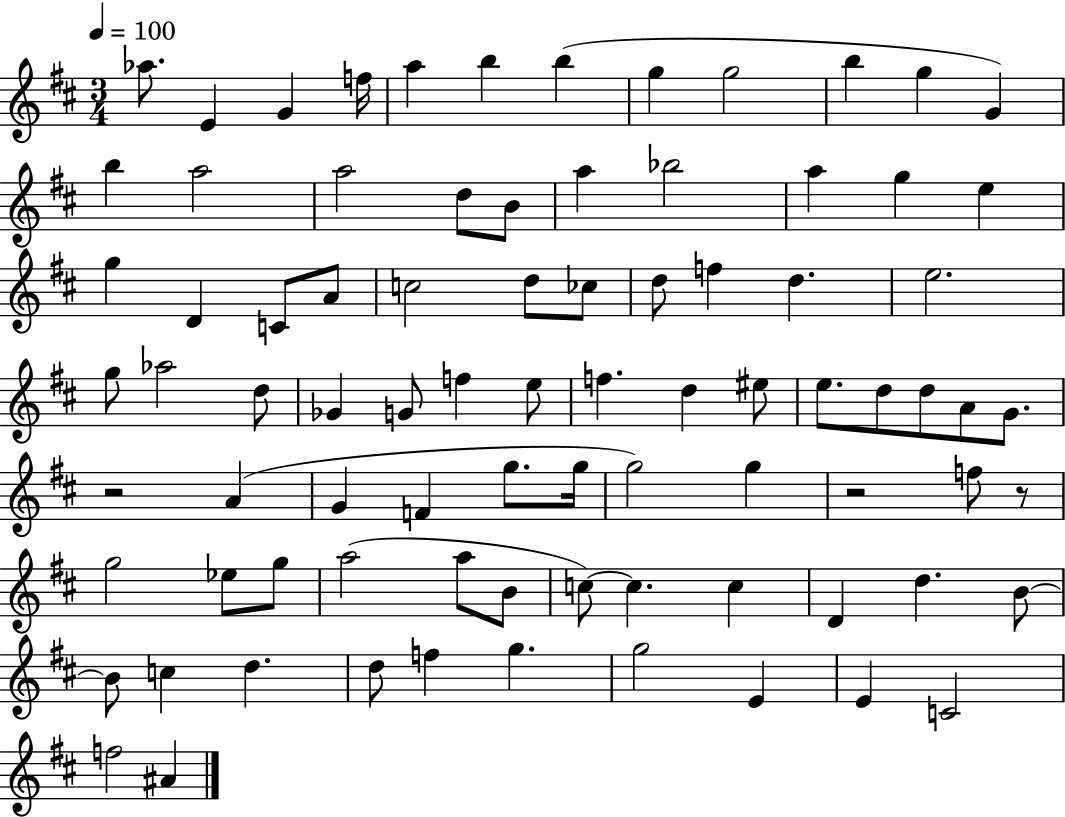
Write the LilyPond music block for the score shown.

{
  \clef treble
  \numericTimeSignature
  \time 3/4
  \key d \major
  \tempo 4 = 100
  aes''8. e'4 g'4 f''16 | a''4 b''4 b''4( | g''4 g''2 | b''4 g''4 g'4) | \break b''4 a''2 | a''2 d''8 b'8 | a''4 bes''2 | a''4 g''4 e''4 | \break g''4 d'4 c'8 a'8 | c''2 d''8 ces''8 | d''8 f''4 d''4. | e''2. | \break g''8 aes''2 d''8 | ges'4 g'8 f''4 e''8 | f''4. d''4 eis''8 | e''8. d''8 d''8 a'8 g'8. | \break r2 a'4( | g'4 f'4 g''8. g''16 | g''2) g''4 | r2 f''8 r8 | \break g''2 ees''8 g''8 | a''2( a''8 b'8 | c''8~) c''4. c''4 | d'4 d''4. b'8~ | \break b'8 c''4 d''4. | d''8 f''4 g''4. | g''2 e'4 | e'4 c'2 | \break f''2 ais'4 | \bar "|."
}